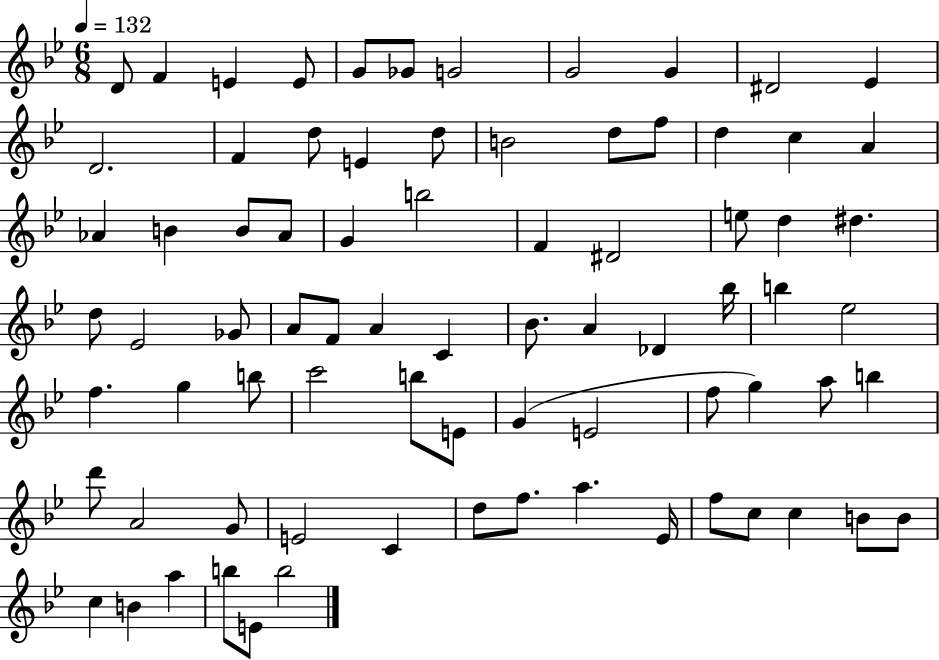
{
  \clef treble
  \numericTimeSignature
  \time 6/8
  \key bes \major
  \tempo 4 = 132
  d'8 f'4 e'4 e'8 | g'8 ges'8 g'2 | g'2 g'4 | dis'2 ees'4 | \break d'2. | f'4 d''8 e'4 d''8 | b'2 d''8 f''8 | d''4 c''4 a'4 | \break aes'4 b'4 b'8 aes'8 | g'4 b''2 | f'4 dis'2 | e''8 d''4 dis''4. | \break d''8 ees'2 ges'8 | a'8 f'8 a'4 c'4 | bes'8. a'4 des'4 bes''16 | b''4 ees''2 | \break f''4. g''4 b''8 | c'''2 b''8 e'8 | g'4( e'2 | f''8 g''4) a''8 b''4 | \break d'''8 a'2 g'8 | e'2 c'4 | d''8 f''8. a''4. ees'16 | f''8 c''8 c''4 b'8 b'8 | \break c''4 b'4 a''4 | b''8 e'8 b''2 | \bar "|."
}